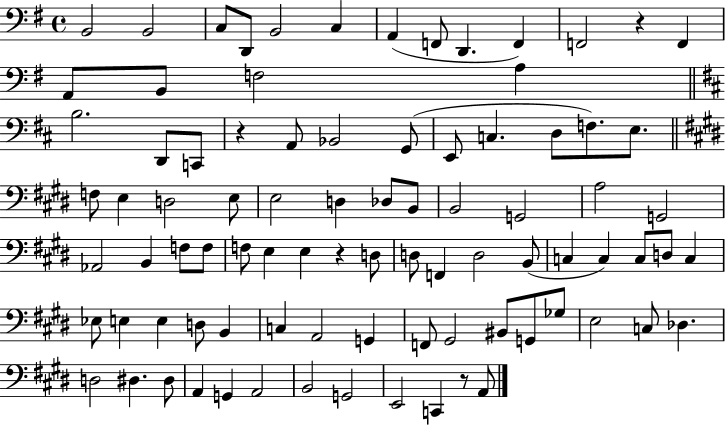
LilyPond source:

{
  \clef bass
  \time 4/4
  \defaultTimeSignature
  \key g \major
  b,2 b,2 | c8 d,8 b,2 c4 | a,4( f,8 d,4. f,4) | f,2 r4 f,4 | \break a,8 b,8 f2 a4 | \bar "||" \break \key b \minor b2. d,8 c,8 | r4 a,8 bes,2 g,8( | e,8 c4. d8 f8.) e8. | \bar "||" \break \key e \major f8 e4 d2 e8 | e2 d4 des8 b,8 | b,2 g,2 | a2 g,2 | \break aes,2 b,4 f8 f8 | f8 e4 e4 r4 d8 | d8 f,4 d2 b,8( | c4 c4) c8 d8 c4 | \break ees8 e4 e4 d8 b,4 | c4 a,2 g,4 | f,8 gis,2 bis,8 g,8 ges8 | e2 c8 des4. | \break d2 dis4. dis8 | a,4 g,4 a,2 | b,2 g,2 | e,2 c,4 r8 a,8 | \break \bar "|."
}